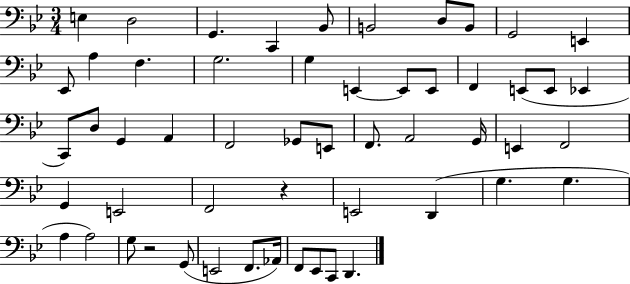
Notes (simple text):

E3/q D3/h G2/q. C2/q Bb2/e B2/h D3/e B2/e G2/h E2/q Eb2/e A3/q F3/q. G3/h. G3/q E2/q E2/e E2/e F2/q E2/e E2/e Eb2/q C2/e D3/e G2/q A2/q F2/h Gb2/e E2/e F2/e. A2/h G2/s E2/q F2/h G2/q E2/h F2/h R/q E2/h D2/q G3/q. G3/q. A3/q A3/h G3/e R/h G2/e E2/h F2/e. Ab2/s F2/e Eb2/e C2/e D2/q.